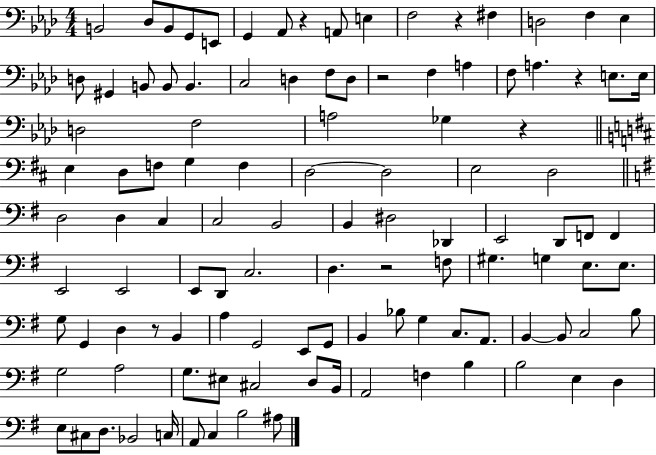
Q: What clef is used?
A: bass